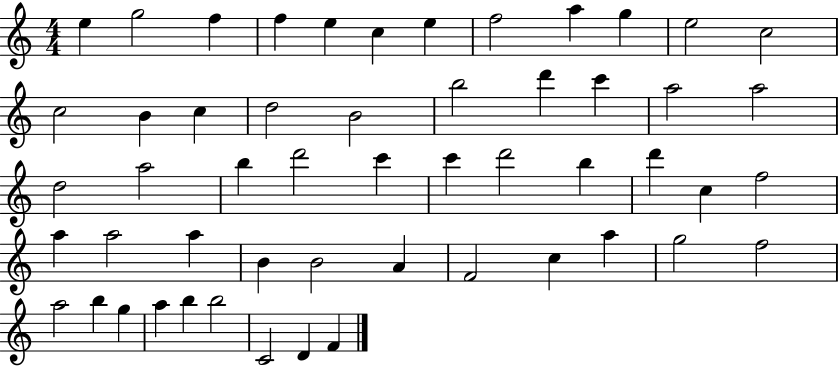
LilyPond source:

{
  \clef treble
  \numericTimeSignature
  \time 4/4
  \key c \major
  e''4 g''2 f''4 | f''4 e''4 c''4 e''4 | f''2 a''4 g''4 | e''2 c''2 | \break c''2 b'4 c''4 | d''2 b'2 | b''2 d'''4 c'''4 | a''2 a''2 | \break d''2 a''2 | b''4 d'''2 c'''4 | c'''4 d'''2 b''4 | d'''4 c''4 f''2 | \break a''4 a''2 a''4 | b'4 b'2 a'4 | f'2 c''4 a''4 | g''2 f''2 | \break a''2 b''4 g''4 | a''4 b''4 b''2 | c'2 d'4 f'4 | \bar "|."
}